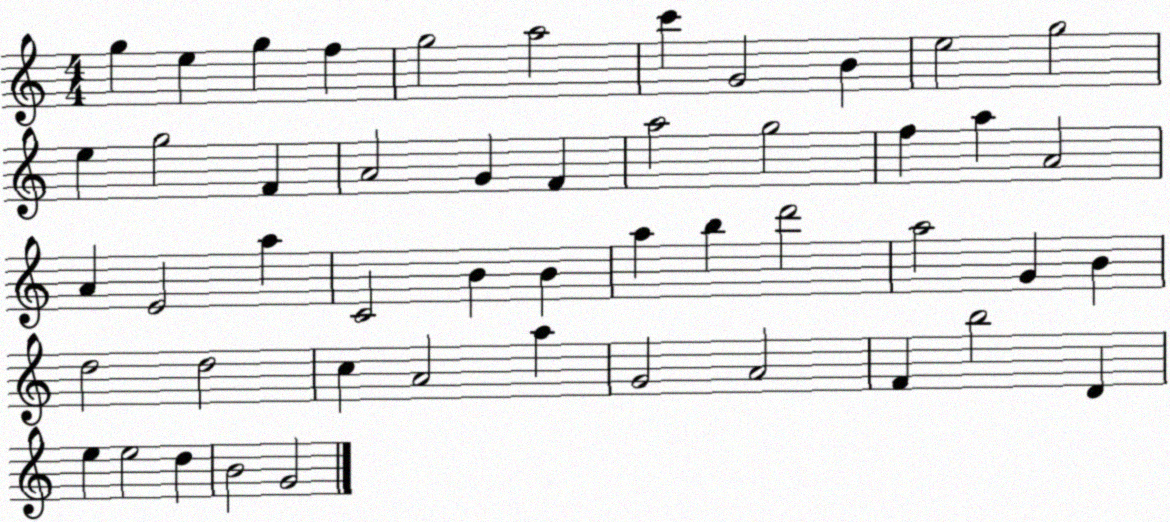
X:1
T:
M:4/4
L:1/8
K:C
g2 e2 g2 f2 | g4 a4 | c'2 G4 B2 | e4 g4 |
e2 g4 F2 | A4 G2 F2 | a4 g4 | f2 a2 A4 |
A2 E4 a2 | C4 B2 B2 | a2 b2 d'4 | a4 G2 B2 |
d4 d4 | c2 A4 a2 | G4 A4 | F2 b4 D2 |
e2 e4 d2 | B4 G4 |]